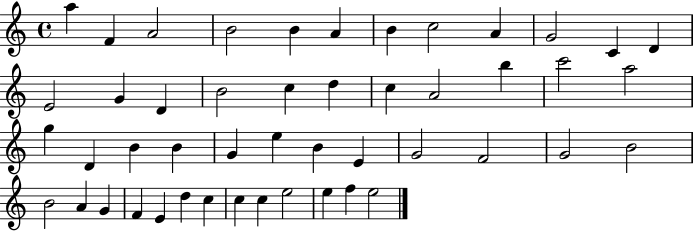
{
  \clef treble
  \time 4/4
  \defaultTimeSignature
  \key c \major
  a''4 f'4 a'2 | b'2 b'4 a'4 | b'4 c''2 a'4 | g'2 c'4 d'4 | \break e'2 g'4 d'4 | b'2 c''4 d''4 | c''4 a'2 b''4 | c'''2 a''2 | \break g''4 d'4 b'4 b'4 | g'4 e''4 b'4 e'4 | g'2 f'2 | g'2 b'2 | \break b'2 a'4 g'4 | f'4 e'4 d''4 c''4 | c''4 c''4 e''2 | e''4 f''4 e''2 | \break \bar "|."
}